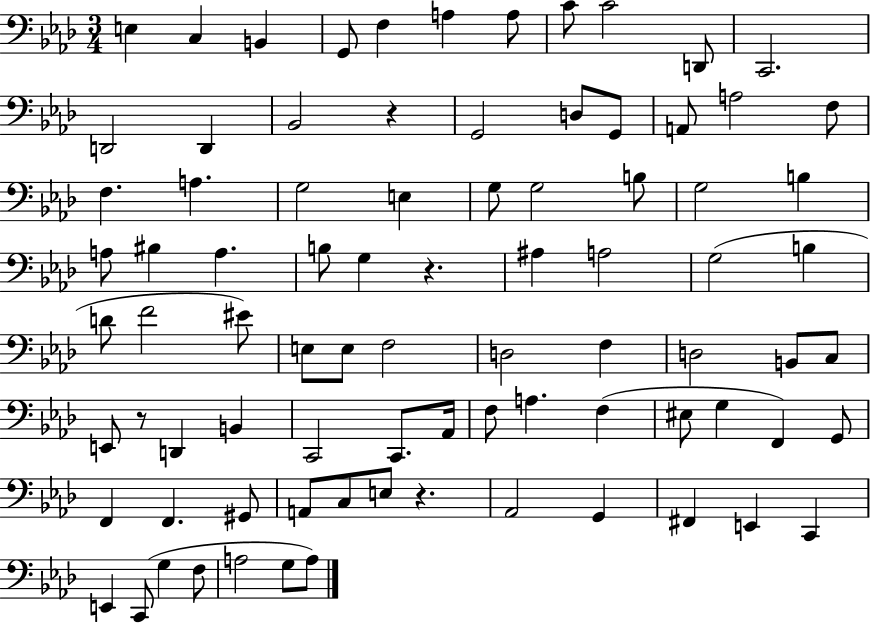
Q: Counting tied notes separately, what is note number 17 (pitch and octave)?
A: G2